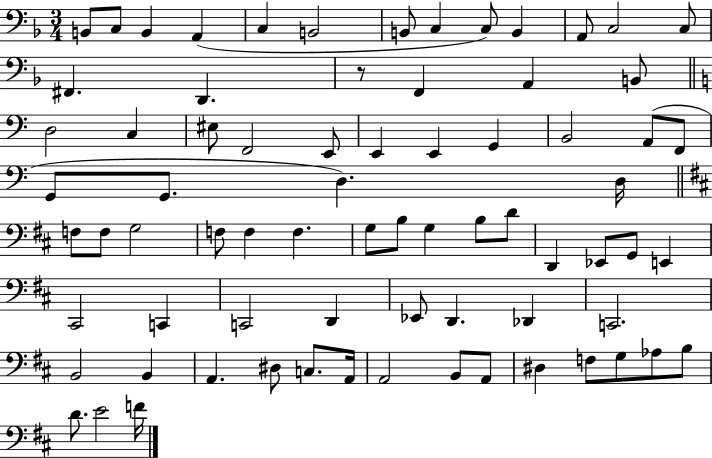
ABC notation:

X:1
T:
M:3/4
L:1/8
K:F clef=bass
=B,, C, =B,,2 (A,,2 | C,2 =B,,4 | =B,, C,2 C,) =B,,2 | A,, C,4 C, |
^F,,3 D,,3 | z F,,2 A,,2 =B,, ||
K:C clef=bass
D,4 C,2 | ^E, F,,4 =E,, | E,,2 E,,2 G,,2 | B,,4 (A,, F,, |
G,, G,,3/2 D,3) D,/2 ||
K:Bm clef=bass
=F, =F, G,4 | =F, =F,2 =F,3 | G, B, G,2 B, D | D,,2 _E,, G,, =E,,2 |
C,,4 =C,,2 | =C,,4 D,,2 | _E,, D,,3 _D,,2 | =C,,6 |
B,,4 B,,2 | A,,3 ^D, =C,3/2 A,,/2 | A,,4 B,, A,, | ^D,2 =F, G, _A, B, |
D3/2 E4 =F/2 |]